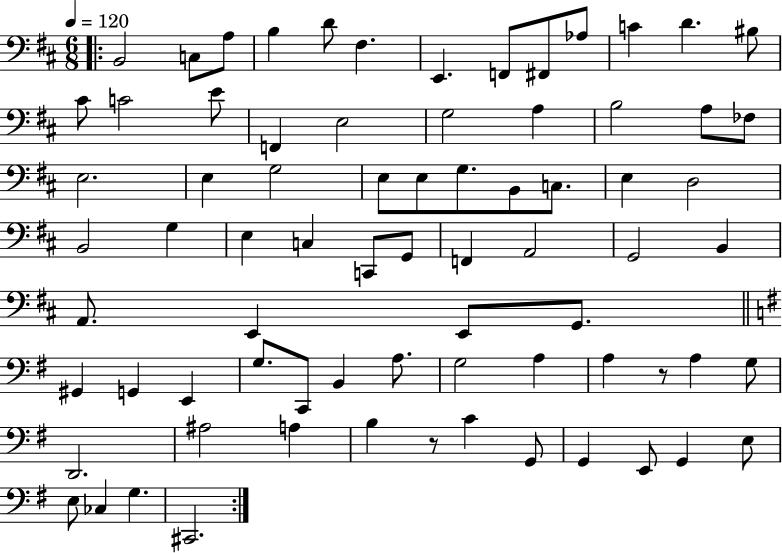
X:1
T:
M:6/8
L:1/8
Q:1/4=120
K:D clef=bass
|: B,,4 =C, A, | B,2 D F,3 | E,,3 =F,, ^F,, _A, | =C2 D3 ^B, |
C =C4 E | =F,,2 E,4 | G,4 A,2 | B,4 A, _F, |
E,6 | E,2 G,4 | E, E, G,3/2 B,, =C,3/2 | E,2 D,4 |
B,,4 G,2 | E,2 =C,2 =C,, G,, | =F,,2 A,,4 | G,,4 B,,2 |
A,,3/2 E,,2 E,, G,,3/2 ||
K:G clef=bass
^G,,2 =G,,2 E,,2 | G,3/2 C,, B,,2 A,3/2 | G,4 A,2 | A,2 z A,2 G, |
D,,6 | ^A,4 =A,2 | B,2 z C2 G,, | G,,2 E,, G,,2 E, |
E, _C,2 G,3 | ^C,,6 :|